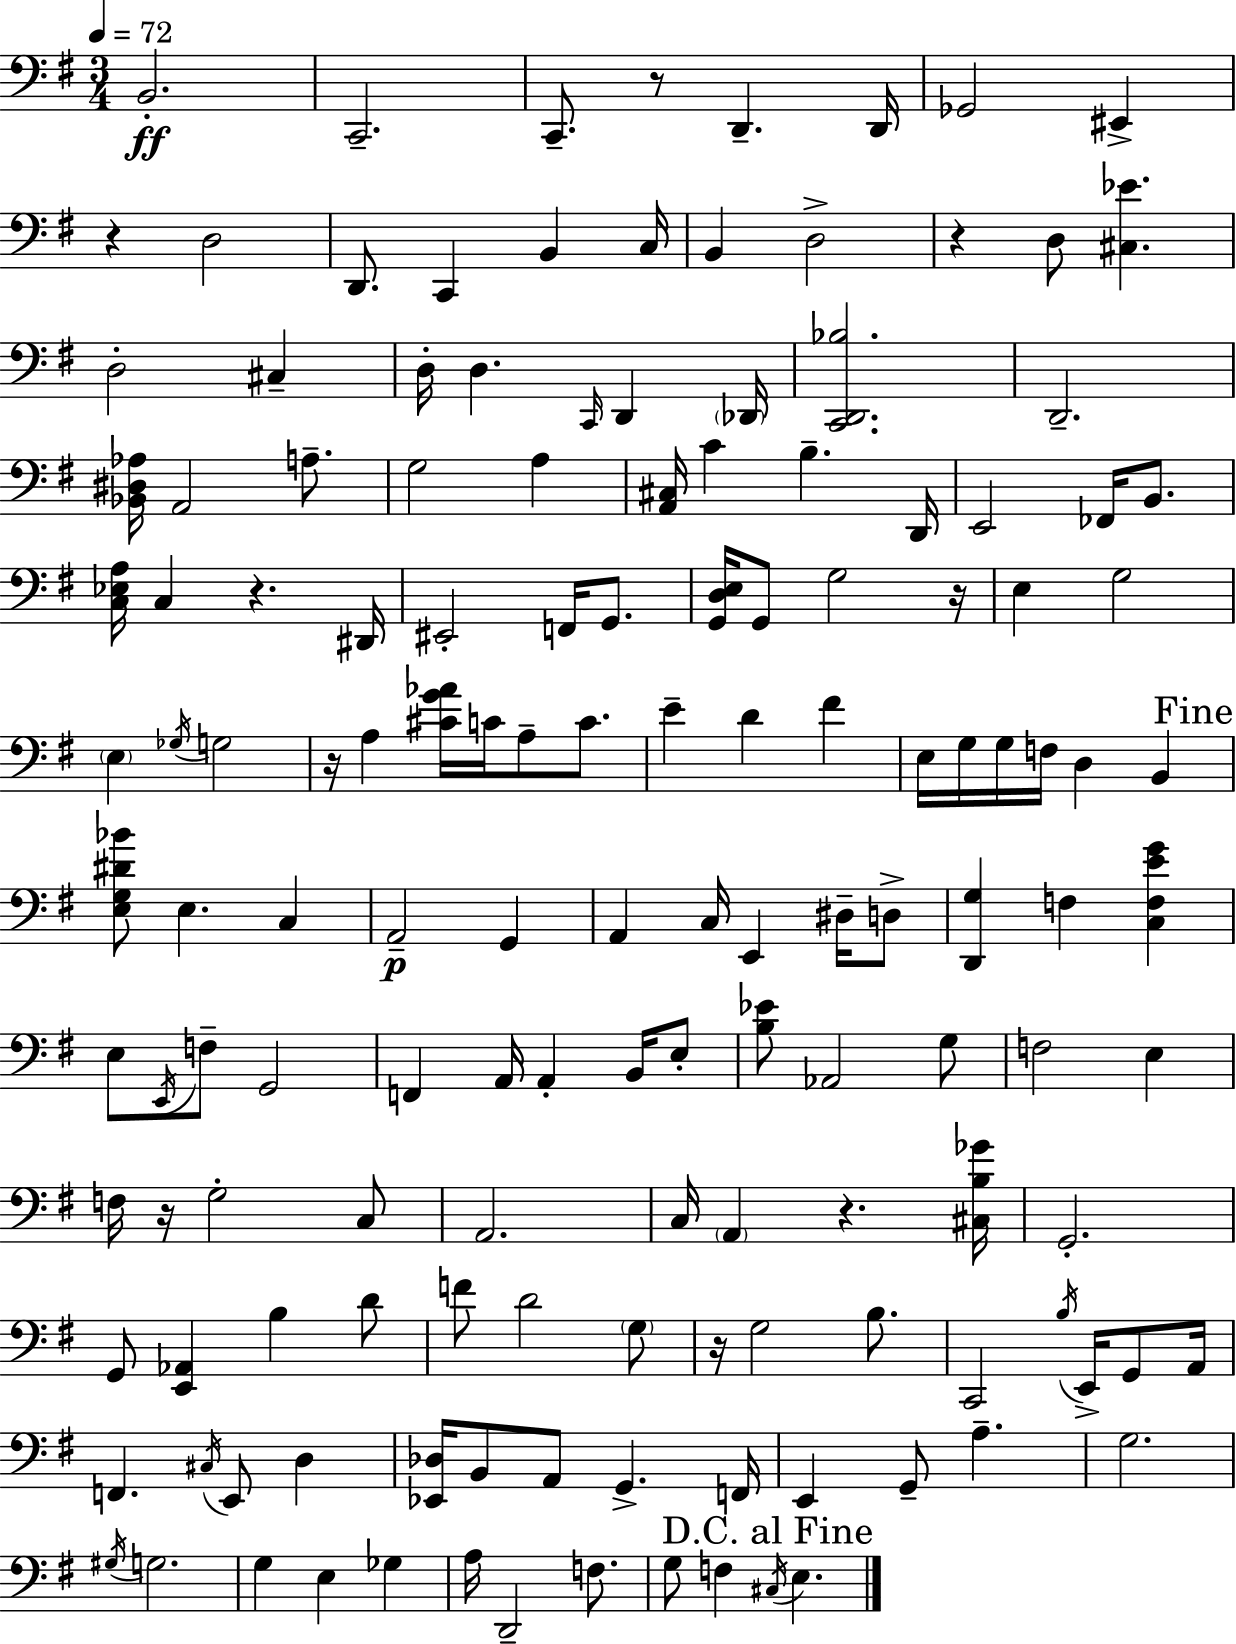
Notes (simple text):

B2/h. C2/h. C2/e. R/e D2/q. D2/s Gb2/h E#2/q R/q D3/h D2/e. C2/q B2/q C3/s B2/q D3/h R/q D3/e [C#3,Eb4]/q. D3/h C#3/q D3/s D3/q. {C2/s} D2/q Db2/s [C2,D2,Bb3]/h. D2/h. [Bb2,D#3,Ab3]/s A2/h A3/e. G3/h A3/q [A2,C#3]/s C4/q B3/q. D2/s E2/h Fb2/s B2/e. [C3,Eb3,A3]/s C3/q R/q. D#2/s E#2/h F2/s G2/e. [G2,D3,E3]/s G2/e G3/h R/s E3/q G3/h E3/q {Gb3/s} G3/h R/s A3/q [C#4,G4,Ab4]/s C4/s A3/e C4/e. E4/q D4/q F#4/q E3/s G3/s G3/s F3/s D3/q B2/q [E3,G3,D#4,Bb4]/e E3/q. C3/q A2/h G2/q A2/q C3/s E2/q D#3/s D3/e [D2,G3]/q F3/q [C3,F3,E4,G4]/q E3/e {E2/s} F3/e G2/h F2/q A2/s A2/q B2/s E3/e [B3,Eb4]/e Ab2/h G3/e F3/h E3/q F3/s R/s G3/h C3/e A2/h. C3/s A2/q R/q. [C#3,B3,Gb4]/s G2/h. G2/e [E2,Ab2]/q B3/q D4/e F4/e D4/h G3/e R/s G3/h B3/e. C2/h {B3/s} E2/s G2/e A2/s F2/q. {C#3/s} E2/e D3/q [Eb2,Db3]/s B2/e A2/e G2/q. F2/s E2/q G2/e A3/q. G3/h. {G#3/s} G3/h. G3/q E3/q Gb3/q A3/s D2/h F3/e. G3/e F3/q {C#3/s} E3/q.